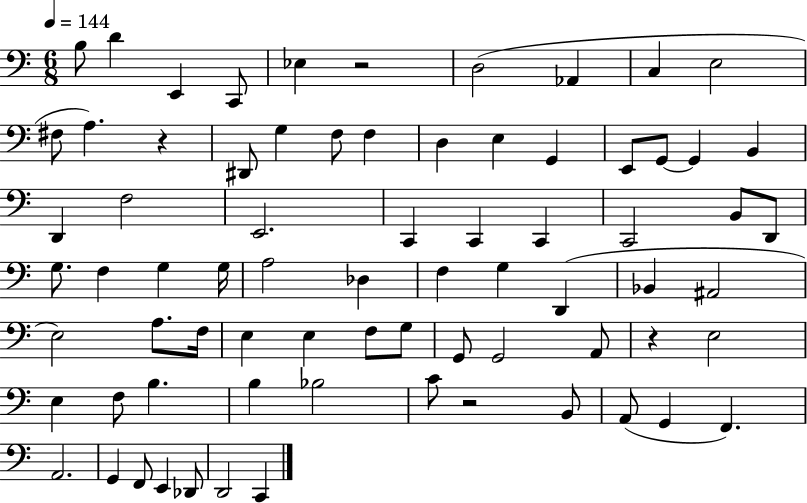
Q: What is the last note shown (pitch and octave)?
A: C2